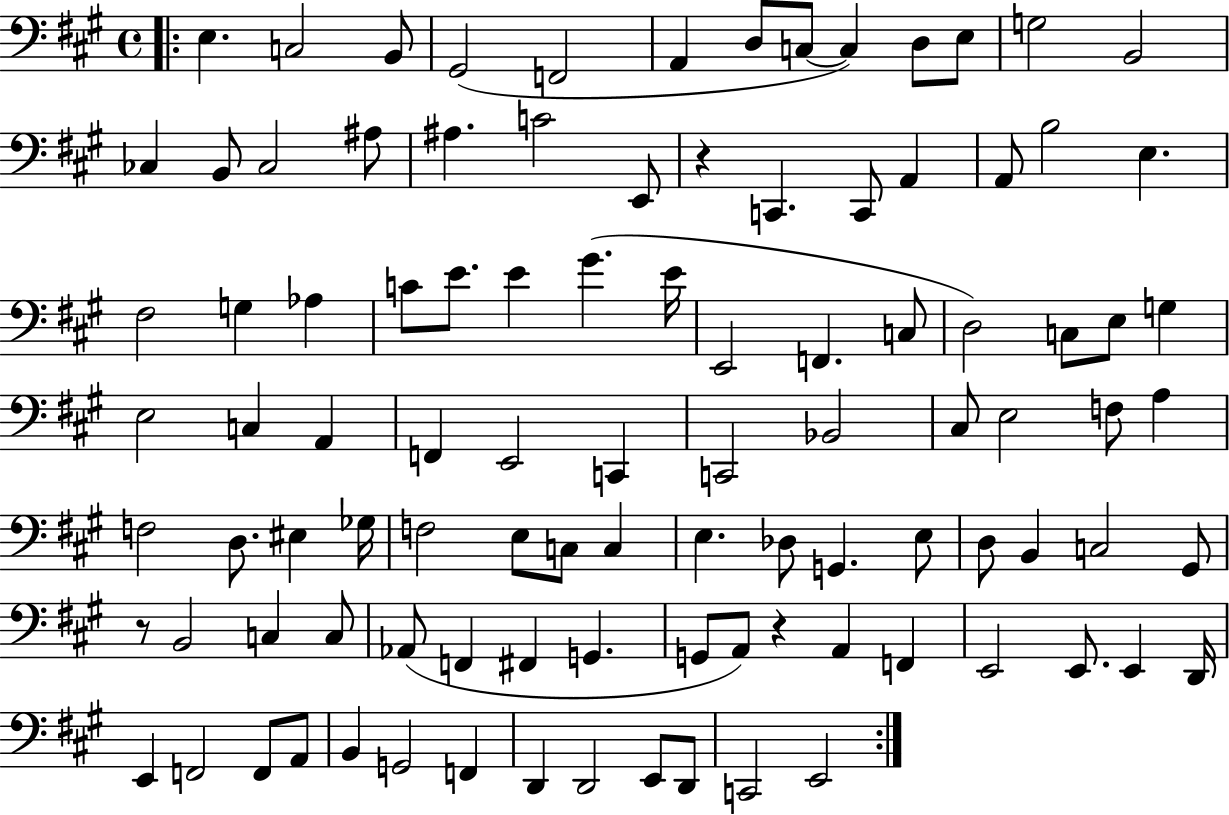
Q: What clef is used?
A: bass